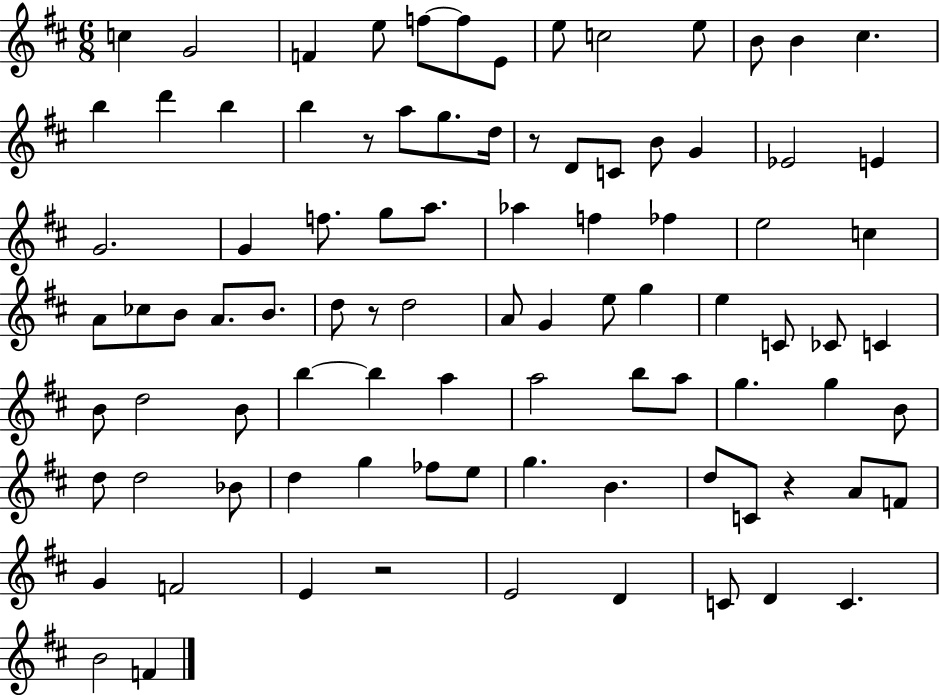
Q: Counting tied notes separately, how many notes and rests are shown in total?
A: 91